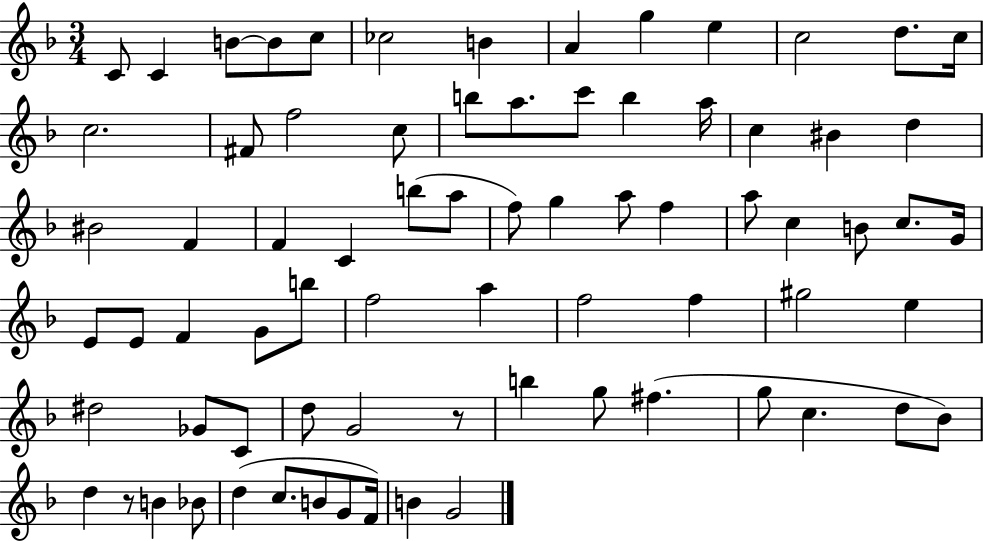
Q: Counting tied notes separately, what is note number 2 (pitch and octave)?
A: C4